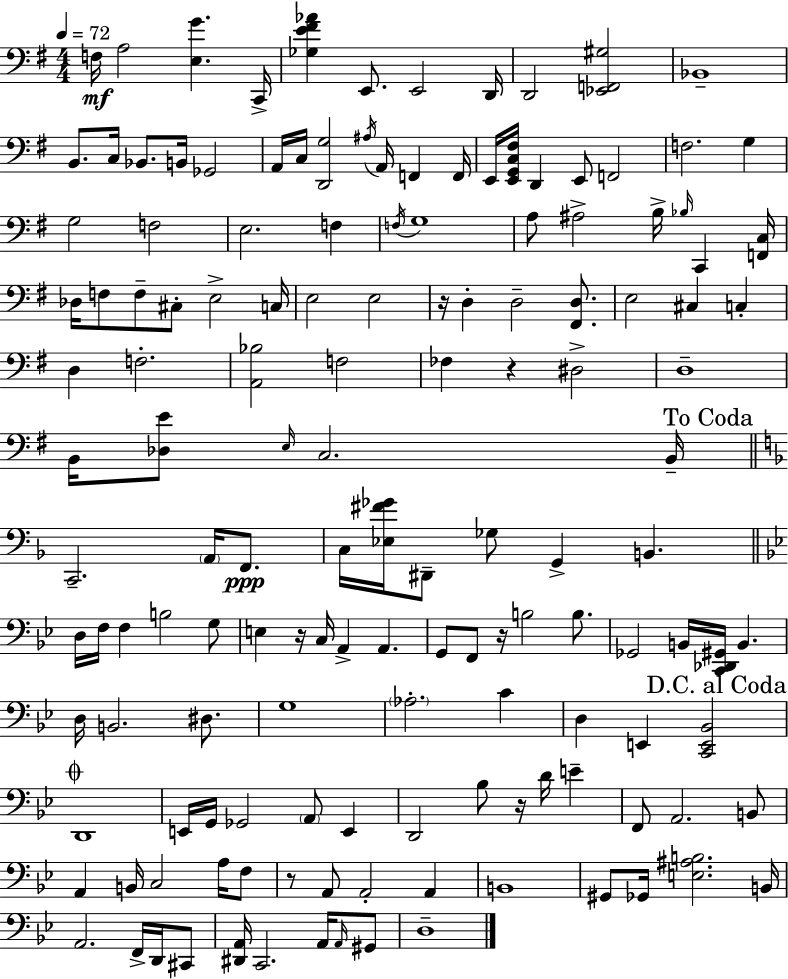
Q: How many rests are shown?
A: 6